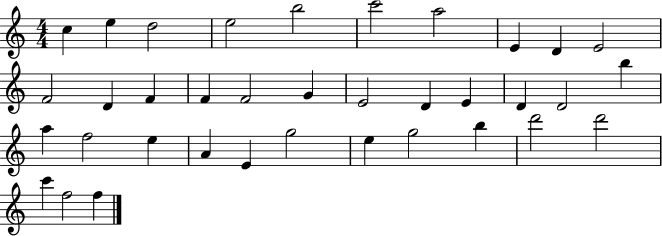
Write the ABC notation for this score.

X:1
T:
M:4/4
L:1/8
K:C
c2 e2 d4 | e4 b4 | c'4 a4 | E2 D2 E4 |
F4 D2 F2 | F2 F4 G2 | E4 D2 E2 | D2 D4 b2 |
a2 f4 e2 | A2 E2 g4 | e2 g4 b2 | d'4 d'4 |
c'2 f4 f2 |]